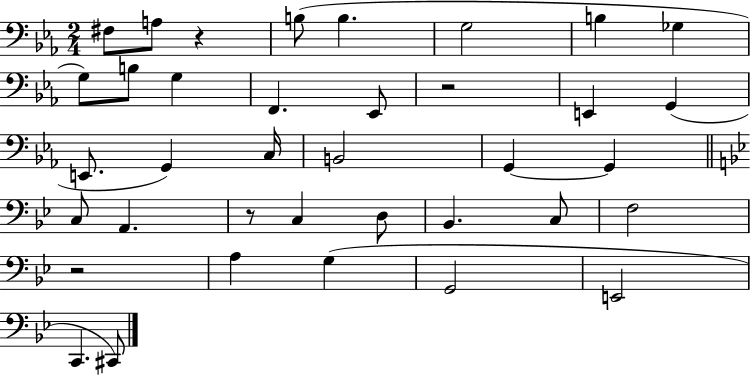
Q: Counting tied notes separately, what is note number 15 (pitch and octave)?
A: E2